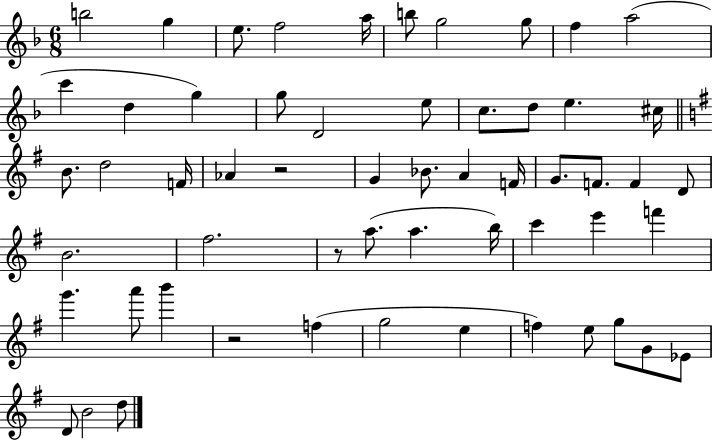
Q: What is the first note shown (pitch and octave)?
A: B5